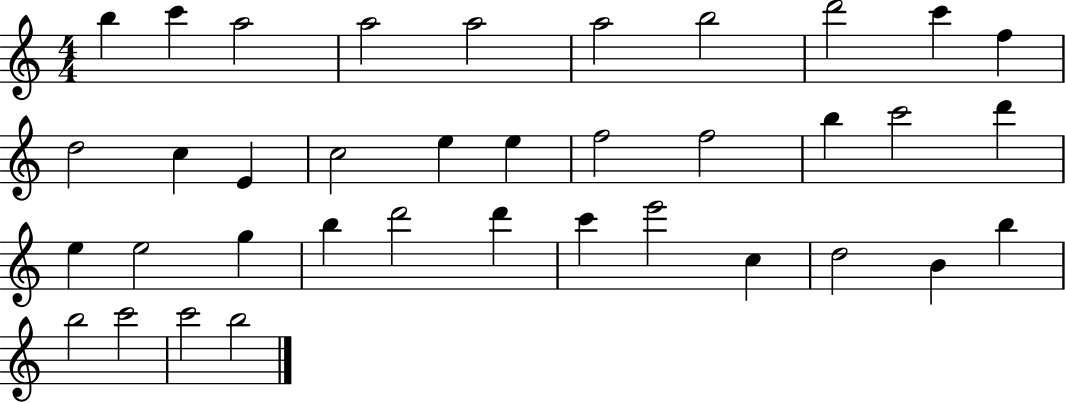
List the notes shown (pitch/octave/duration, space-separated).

B5/q C6/q A5/h A5/h A5/h A5/h B5/h D6/h C6/q F5/q D5/h C5/q E4/q C5/h E5/q E5/q F5/h F5/h B5/q C6/h D6/q E5/q E5/h G5/q B5/q D6/h D6/q C6/q E6/h C5/q D5/h B4/q B5/q B5/h C6/h C6/h B5/h